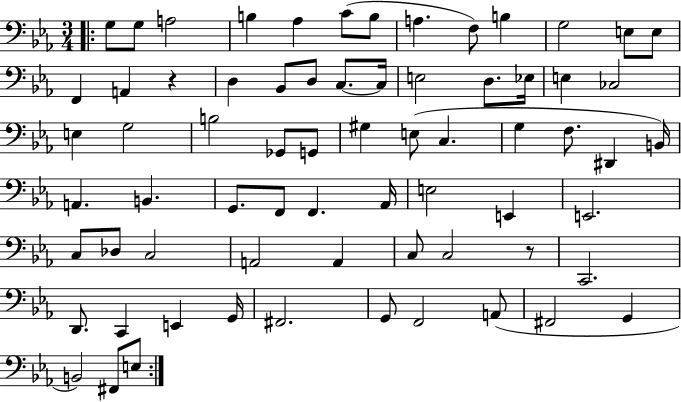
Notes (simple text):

G3/e G3/e A3/h B3/q Ab3/q C4/e B3/e A3/q. F3/e B3/q G3/h E3/e E3/e F2/q A2/q R/q D3/q Bb2/e D3/e C3/e. C3/s E3/h D3/e. Eb3/s E3/q Cb3/h E3/q G3/h B3/h Gb2/e G2/e G#3/q E3/e C3/q. G3/q F3/e. D#2/q B2/s A2/q. B2/q. G2/e. F2/e F2/q. Ab2/s E3/h E2/q E2/h. C3/e Db3/e C3/h A2/h A2/q C3/e C3/h R/e C2/h. D2/e. C2/q E2/q G2/s F#2/h. G2/e F2/h A2/e F#2/h G2/q B2/h F#2/e E3/e